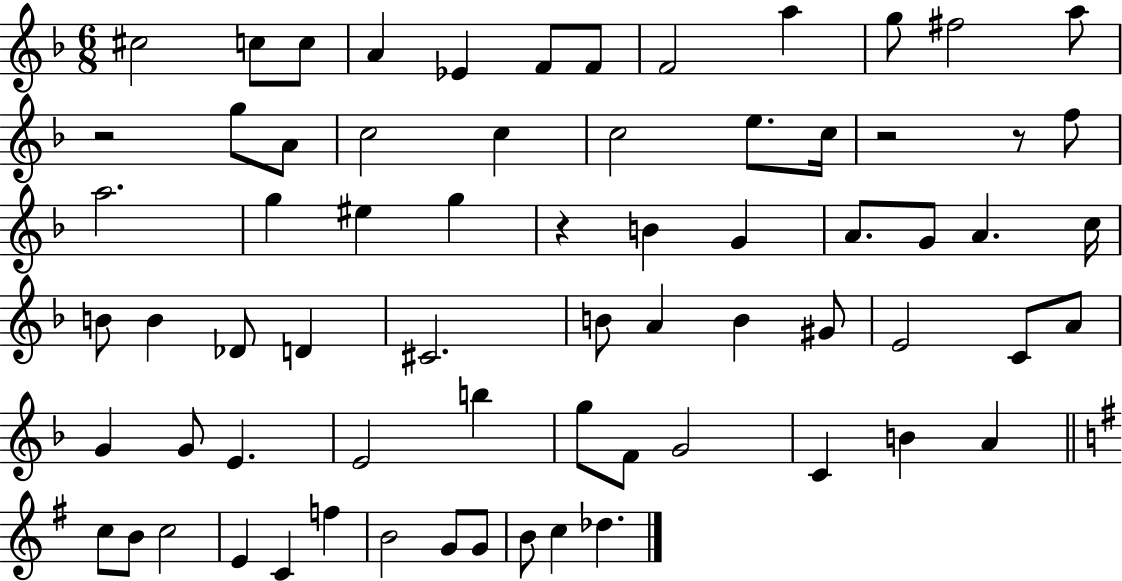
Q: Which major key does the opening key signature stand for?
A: F major